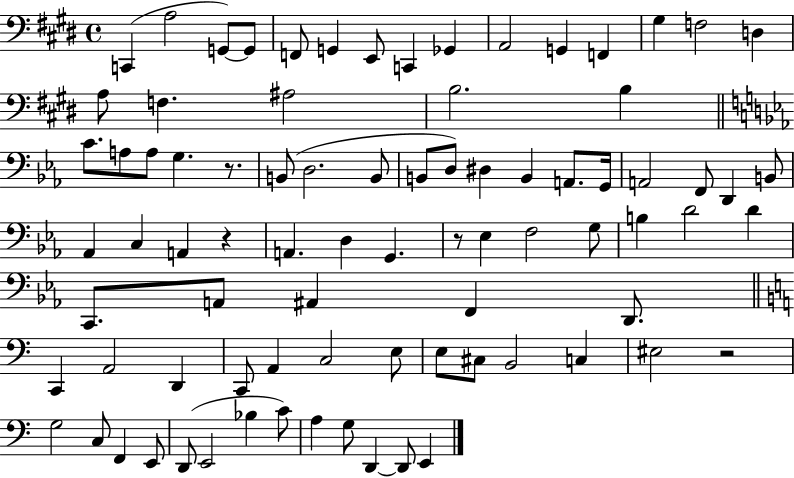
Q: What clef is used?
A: bass